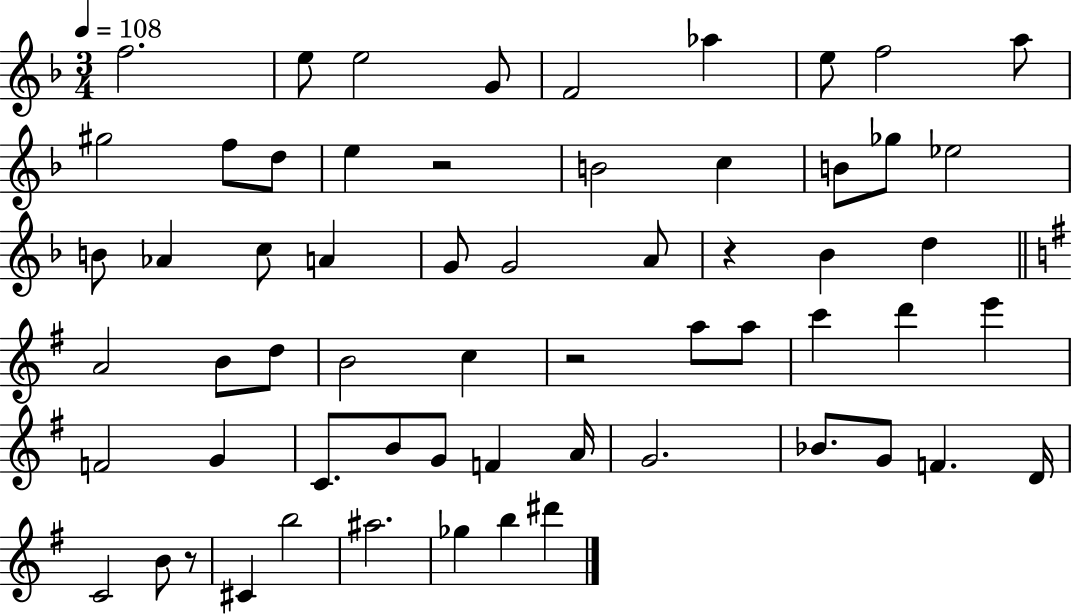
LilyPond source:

{
  \clef treble
  \numericTimeSignature
  \time 3/4
  \key f \major
  \tempo 4 = 108
  f''2. | e''8 e''2 g'8 | f'2 aes''4 | e''8 f''2 a''8 | \break gis''2 f''8 d''8 | e''4 r2 | b'2 c''4 | b'8 ges''8 ees''2 | \break b'8 aes'4 c''8 a'4 | g'8 g'2 a'8 | r4 bes'4 d''4 | \bar "||" \break \key g \major a'2 b'8 d''8 | b'2 c''4 | r2 a''8 a''8 | c'''4 d'''4 e'''4 | \break f'2 g'4 | c'8. b'8 g'8 f'4 a'16 | g'2. | bes'8. g'8 f'4. d'16 | \break c'2 b'8 r8 | cis'4 b''2 | ais''2. | ges''4 b''4 dis'''4 | \break \bar "|."
}